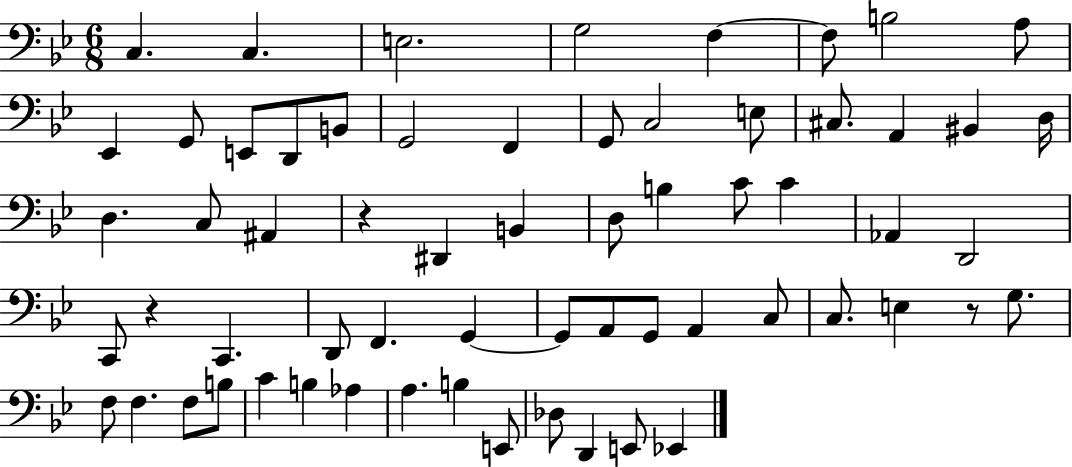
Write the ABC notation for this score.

X:1
T:
M:6/8
L:1/8
K:Bb clef=bass
C,3 C,3 | =E,6 | G,4 F,2- | F, =B,4 A, |
E,,2 G,, =E,, D,, =B,, | G,,4 F,,2 | G,, C,4 =E, | ^C,3/2 A,,2 ^B,,2 D,/2 |
D,3 C, ^A,,2 | z2 ^D,,2 =B,,2 | D, =B,2 C C2 | _A,,2 D,,4 |
C,, z2 C,,3 | D,, F,,3 G,,2- | G,, A,, G,, A,,2 C, | C,3/2 =E,2 z G,3/2 |
F, F,3 F, =B, | C2 =B,2 _A,2 | A,3 =B,2 =E,, | _D, =D,,2 =E,, _E,,2 |]